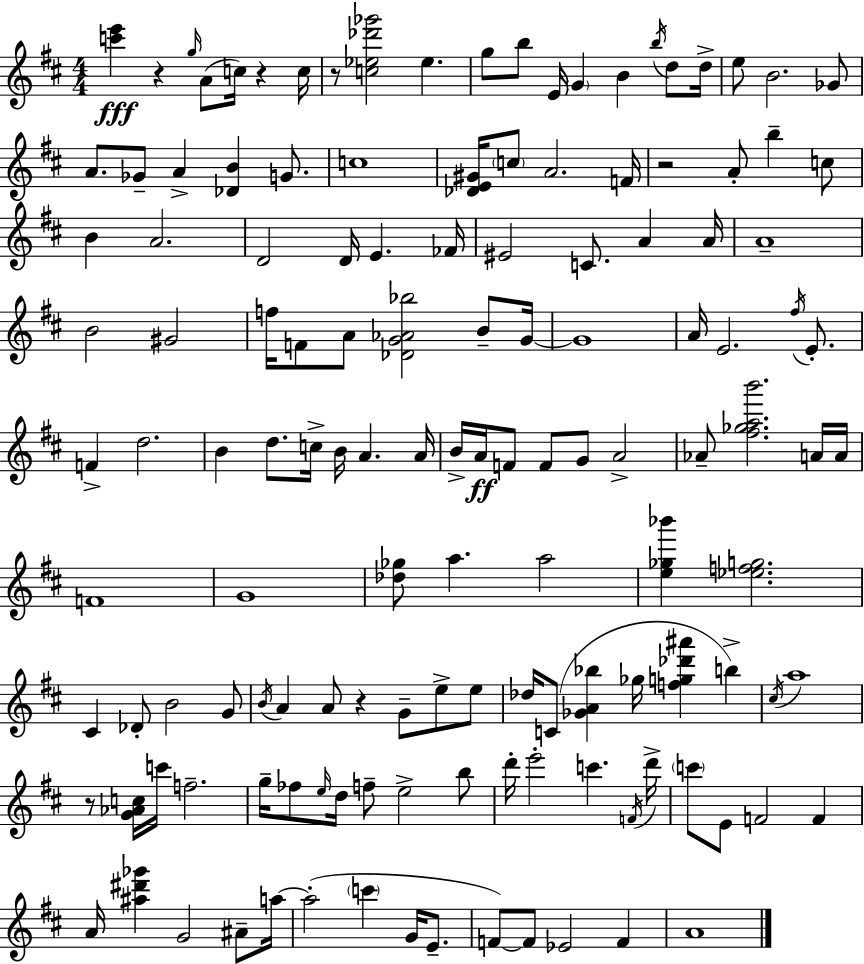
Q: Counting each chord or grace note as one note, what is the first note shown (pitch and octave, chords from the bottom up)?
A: [C6,E6]